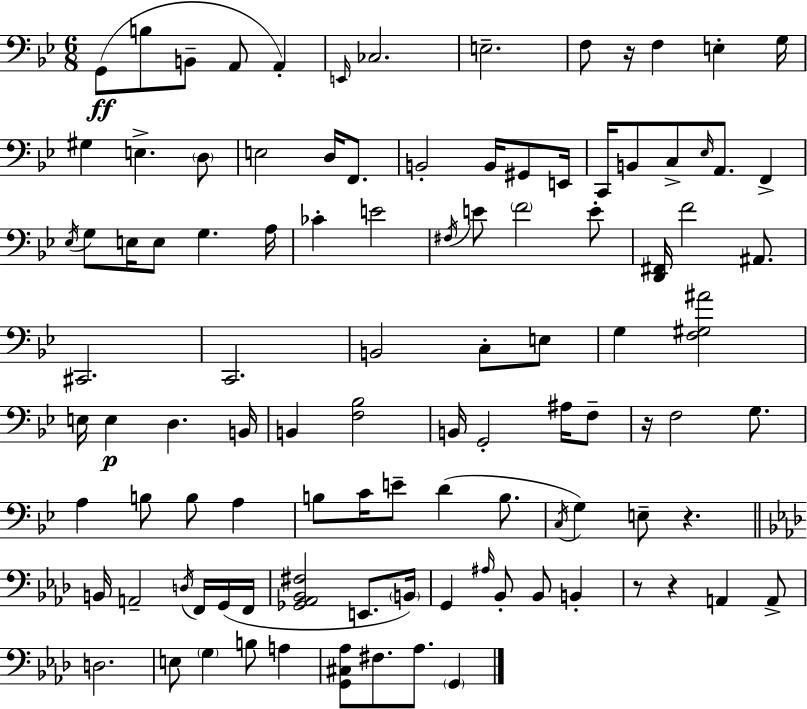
G2/e B3/e B2/e A2/e A2/q {E2/s} Cb3/h. E3/h. F3/e R/s F3/q E3/q G3/s G#3/q E3/q. D3/e E3/h D3/s F2/e. B2/h B2/s G#2/e E2/s C2/s B2/e C3/e {Eb3/s} A2/e. F2/q {Eb3/s} G3/e E3/s E3/e G3/q. A3/s Cb4/q E4/h {F#3/s} E4/e F4/h E4/e [D2,F#2]/s F4/h A#2/e. C#2/h. C2/h. B2/h C3/e E3/e G3/q [F3,G#3,A#4]/h E3/s E3/q D3/q. B2/s B2/q [F3,Bb3]/h B2/s G2/h A#3/s F3/e R/s F3/h G3/e. A3/q B3/e B3/e A3/q B3/e C4/s E4/e D4/q B3/e. {C3/s} G3/q E3/e R/q. B2/s A2/h {D3/s} F2/s G2/s F2/s [Gb2,Ab2,Bb2,F#3]/h E2/e. B2/s G2/q {A#3/s} Bb2/e Bb2/e B2/q R/e R/q A2/q A2/e D3/h. E3/e G3/q B3/e A3/q [G2,C#3,Ab3]/e F#3/e. Ab3/e. G2/q